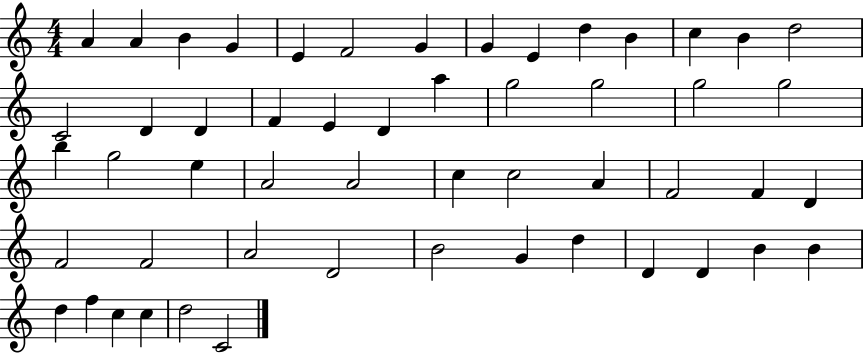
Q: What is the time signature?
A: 4/4